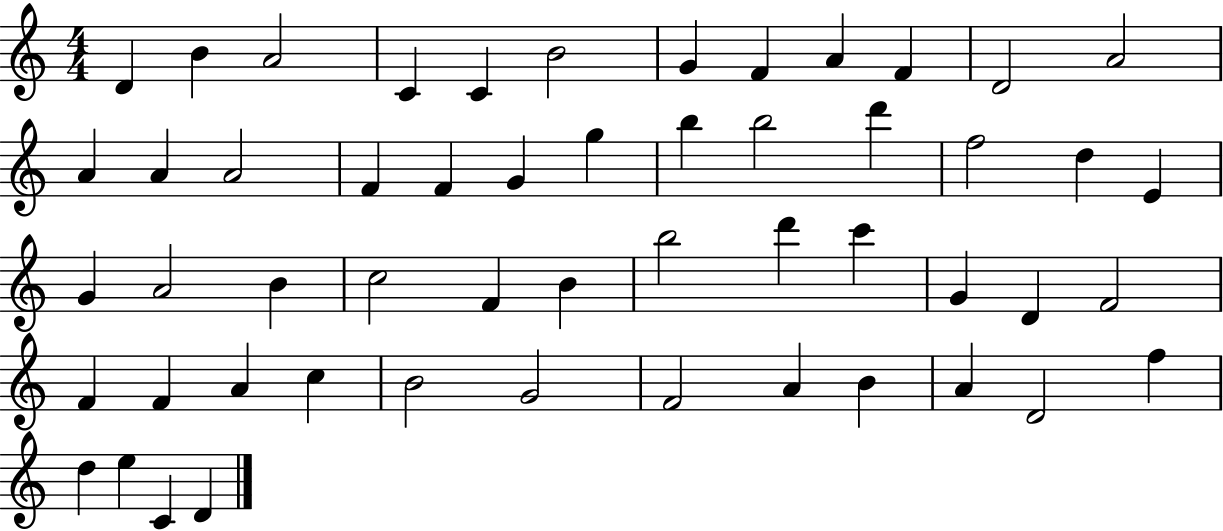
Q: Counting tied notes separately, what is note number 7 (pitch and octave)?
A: G4